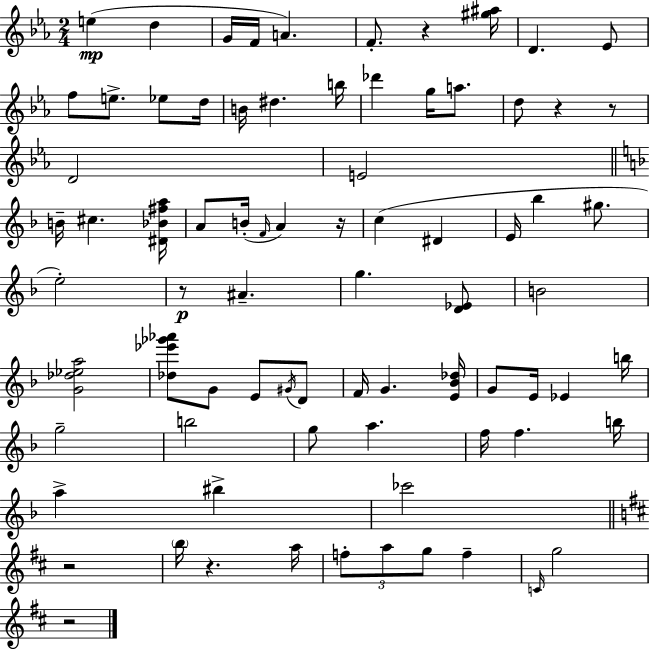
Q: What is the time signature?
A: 2/4